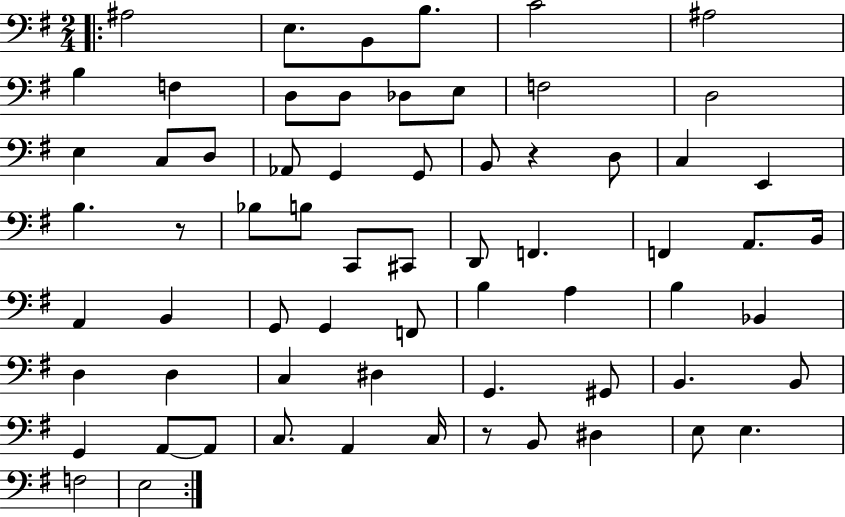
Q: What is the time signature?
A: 2/4